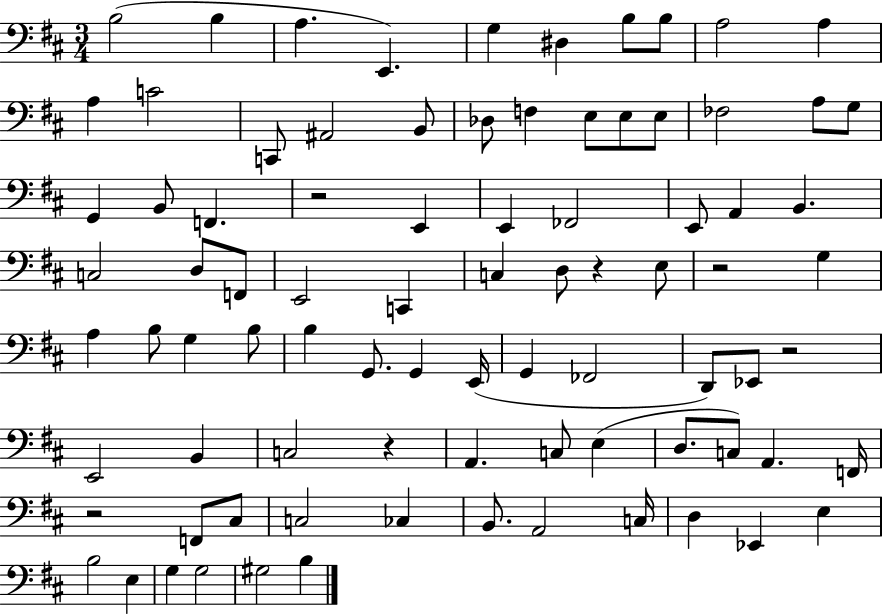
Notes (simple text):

B3/h B3/q A3/q. E2/q. G3/q D#3/q B3/e B3/e A3/h A3/q A3/q C4/h C2/e A#2/h B2/e Db3/e F3/q E3/e E3/e E3/e Fb3/h A3/e G3/e G2/q B2/e F2/q. R/h E2/q E2/q Fb2/h E2/e A2/q B2/q. C3/h D3/e F2/e E2/h C2/q C3/q D3/e R/q E3/e R/h G3/q A3/q B3/e G3/q B3/e B3/q G2/e. G2/q E2/s G2/q Fb2/h D2/e Eb2/e R/h E2/h B2/q C3/h R/q A2/q. C3/e E3/q D3/e. C3/e A2/q. F2/s R/h F2/e C#3/e C3/h Cb3/q B2/e. A2/h C3/s D3/q Eb2/q E3/q B3/h E3/q G3/q G3/h G#3/h B3/q